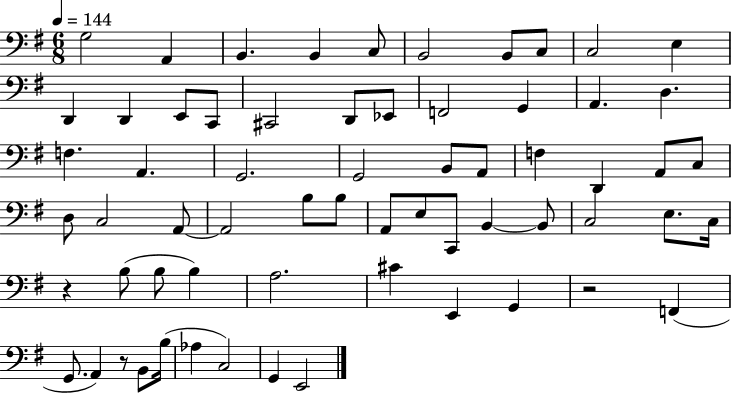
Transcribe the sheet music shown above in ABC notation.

X:1
T:
M:6/8
L:1/8
Q:1/4=144
K:G clef=bass
G,4 A,,2 | B,,3 B,,2 C, | B,,4 B,, C, | C,4 E,2 |
D,,2 D,,2 E,, C,, | ^C,,4 D,, _E,, | =F,,4 G,,2 | A,,3 D,3 |
=F,3 A,,3 | G,,6 | G,,4 B,, A,, | =F,2 D,,2 A,, C, |
D, C,4 A,,- | A,,4 B, B, | A,, E, C,, B,,2- B,, | C,4 E,3/2 C,/2 |
z2 (B, B, B,2) | A,6 | ^C2 E,,2 G,,2 | z4 (=F,,2 |
G,,3/2 A,,2) z B,, (B,/2 | _A,2 C,4) | G,,2 E,,4 |]